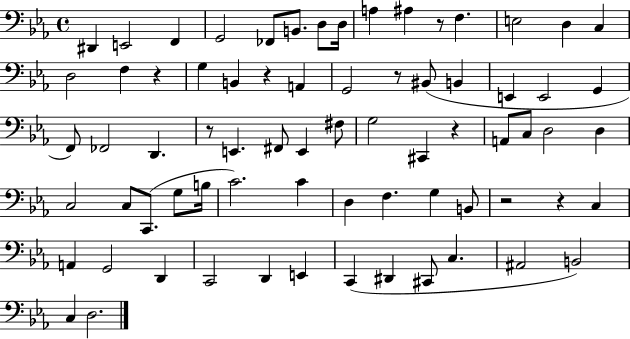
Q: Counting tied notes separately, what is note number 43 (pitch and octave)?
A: B3